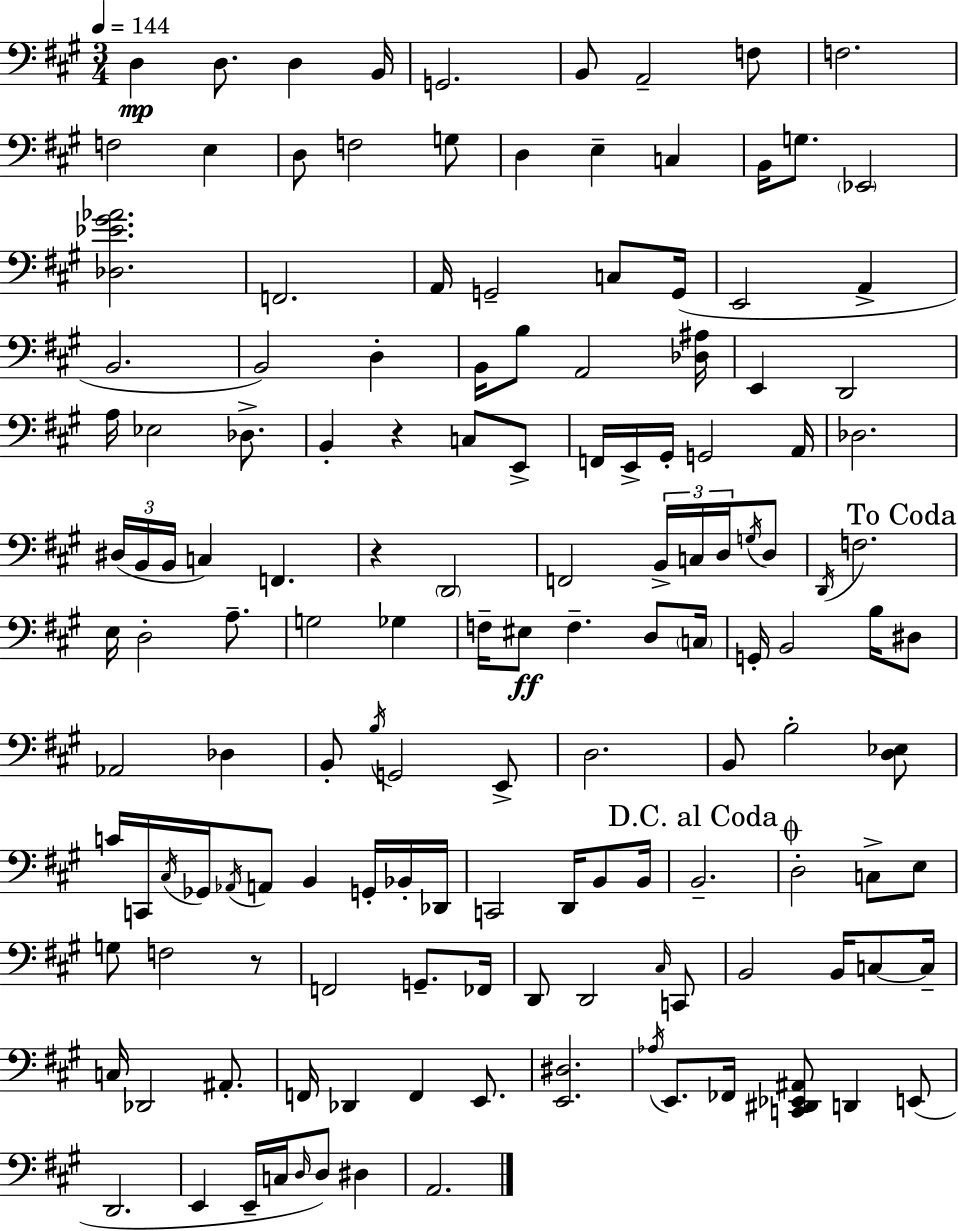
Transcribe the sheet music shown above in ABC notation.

X:1
T:
M:3/4
L:1/8
Q:1/4=144
K:A clef=bass
!mp!D,2 D,3/2 D,2 B,,/2 | =G,,6 | B,, !tenuto!A,,4 =F, | =F,6 |
=F,4 E,2 | D, =F,4 =G, | D,2 !tenuto!E,2 =C,2 | B,,/2 =G,3/2 _E,,4 |
[_D,_EG_A]6 | =F,,6 | A,,/2 !tenuto!=G,,4 =C, (=G,,/2 | E,,4 !accent!A,,2 |
B,,6 | B,,4) .D,2 | B,,/2 B, A,,4 [_D,^A,]/2 | E,,2 D,,4 |
A,/2 _E,4 !accent!_D,3/2 | .B,,2 z2 =C, !accent!E,, | =F,,/2 !accent!E,,/2 .G,,/2 =G,,4 A,,/2 | _D,6 |
(3(^D,/2 B,,/2 B,,/2 =C,2) =F,,3 | z2 D,,4 | =F,,4 (3!accent!B,,/2 =C,/2 D,/2 {/=G,/2} D, | {/D,,/2} =F,6 "^To Coda"|
E,/2 .D,4 !tenuto!A,3/2 | =G,4 _G,2 | !tenuto!=F,/2 !ff!^E, !tenuto!=F,3 D, =C,/2 | .=G,,/2 B,,4 B,/2 ^D, |
_A,,4 _D,2 | .B,, {/B,/2} =G,,4 !accent!E,, | D,6 | B,, .B,4 [D,_E,] |
=C/2 =C,,/2 {/^C,/2} _G,,/2 {/_A,,/2} =A,, B,,2 .=G,,/2 ._B,,/2 _D,,/2 | =C,,4 D,,/2 B,, B,,/2 | !tenuto!B,,6 "^D.C. al Coda"| !coda!.D,4 !accent!=C, E, |
=G, =F,4 z | =F,,4 !tenuto!=G,,3/2 _F,,/2 | D,, D,,4 {C,/2} =C,, | B,,4 B,,/2 =C,- !tenuto!=C,/2 |
=C,/2 _D,,4 .^A,,3/2 | =F,,/2 _D,,2 =F,,2 E,,3/2 | [E,,^D,]6 | {/_A,/2} E,,3/2 _F,,/2 [=C,,^D,,_E,,^A,,] =D,,2 (=E,, |
D,,6 | E,,2 !tenuto!E,,/2 =C,/2 {D,/2} D,) ^D,2 | A,,6 |]